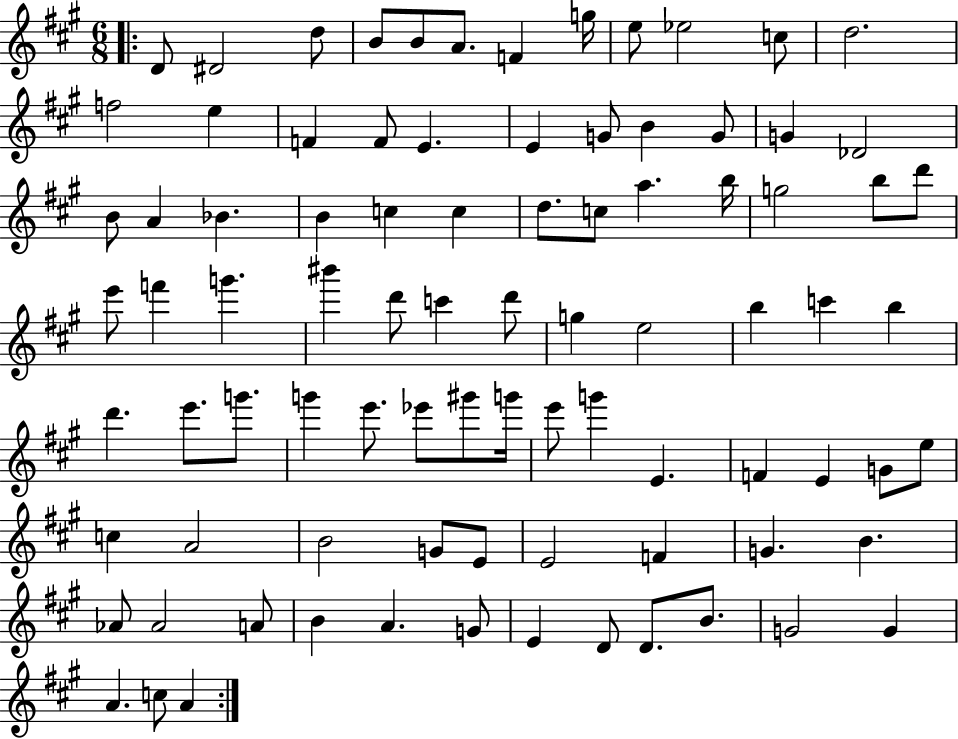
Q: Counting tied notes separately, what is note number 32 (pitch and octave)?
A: A5